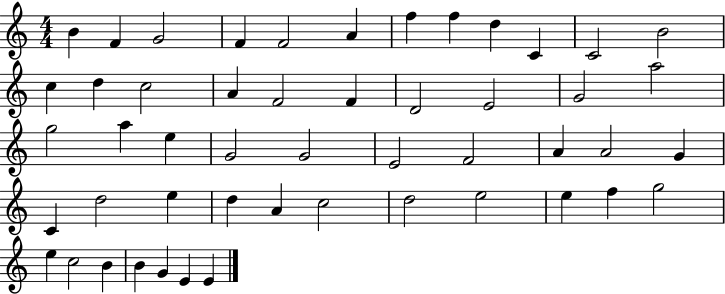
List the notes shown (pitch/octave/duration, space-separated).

B4/q F4/q G4/h F4/q F4/h A4/q F5/q F5/q D5/q C4/q C4/h B4/h C5/q D5/q C5/h A4/q F4/h F4/q D4/h E4/h G4/h A5/h G5/h A5/q E5/q G4/h G4/h E4/h F4/h A4/q A4/h G4/q C4/q D5/h E5/q D5/q A4/q C5/h D5/h E5/h E5/q F5/q G5/h E5/q C5/h B4/q B4/q G4/q E4/q E4/q